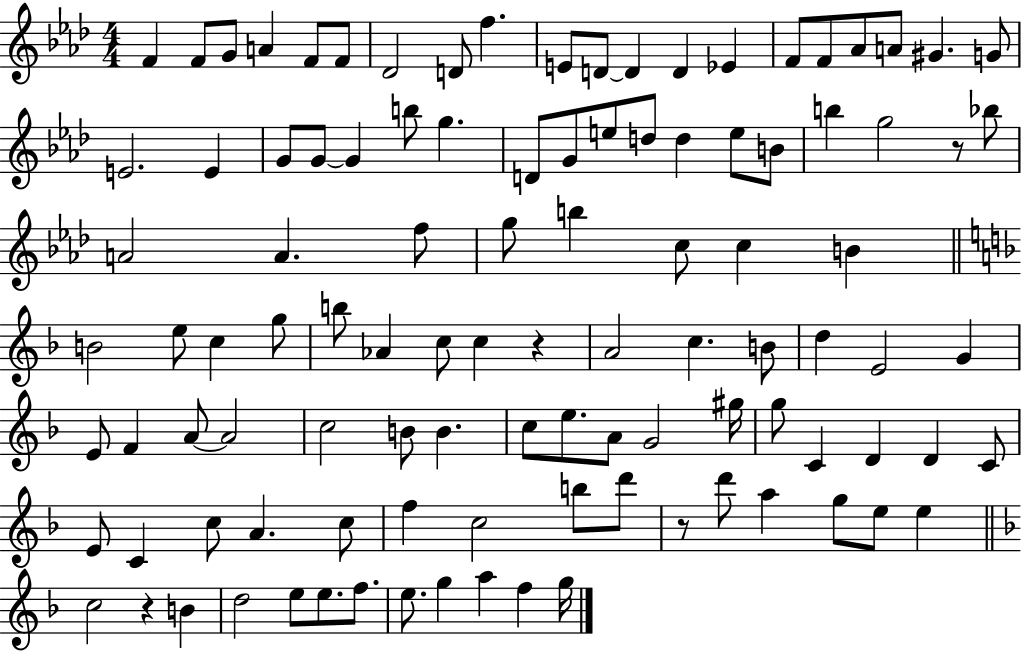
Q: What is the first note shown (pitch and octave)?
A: F4